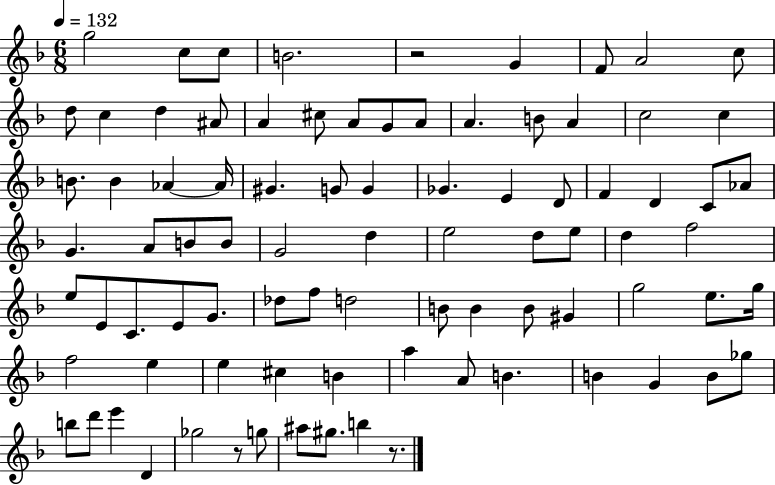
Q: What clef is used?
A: treble